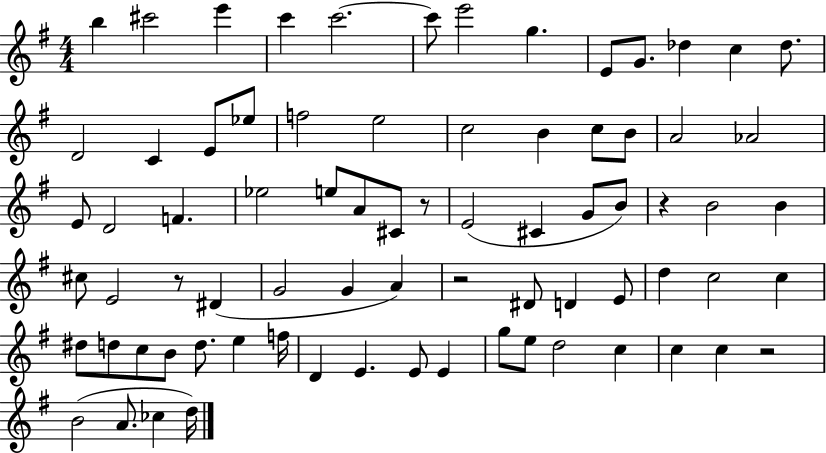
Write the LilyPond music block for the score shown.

{
  \clef treble
  \numericTimeSignature
  \time 4/4
  \key g \major
  b''4 cis'''2 e'''4 | c'''4 c'''2.~ | c'''8 e'''2 g''4. | e'8 g'8. des''4 c''4 des''8. | \break d'2 c'4 e'8 ees''8 | f''2 e''2 | c''2 b'4 c''8 b'8 | a'2 aes'2 | \break e'8 d'2 f'4. | ees''2 e''8 a'8 cis'8 r8 | e'2( cis'4 g'8 b'8) | r4 b'2 b'4 | \break cis''8 e'2 r8 dis'4( | g'2 g'4 a'4) | r2 dis'8 d'4 e'8 | d''4 c''2 c''4 | \break dis''8 d''8 c''8 b'8 d''8. e''4 f''16 | d'4 e'4. e'8 e'4 | g''8 e''8 d''2 c''4 | c''4 c''4 r2 | \break b'2( a'8. ces''4 d''16) | \bar "|."
}